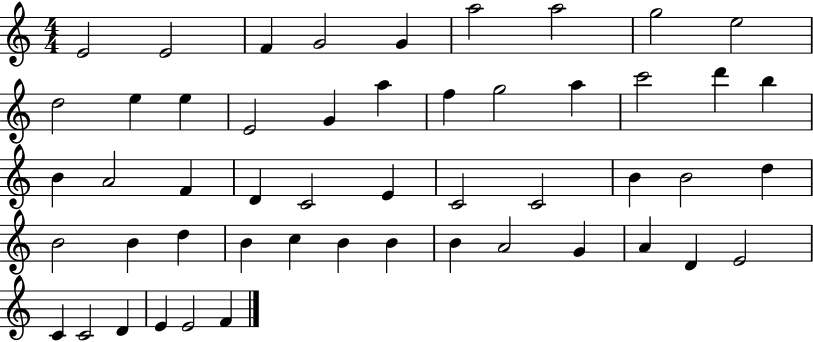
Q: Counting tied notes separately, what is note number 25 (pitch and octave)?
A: D4